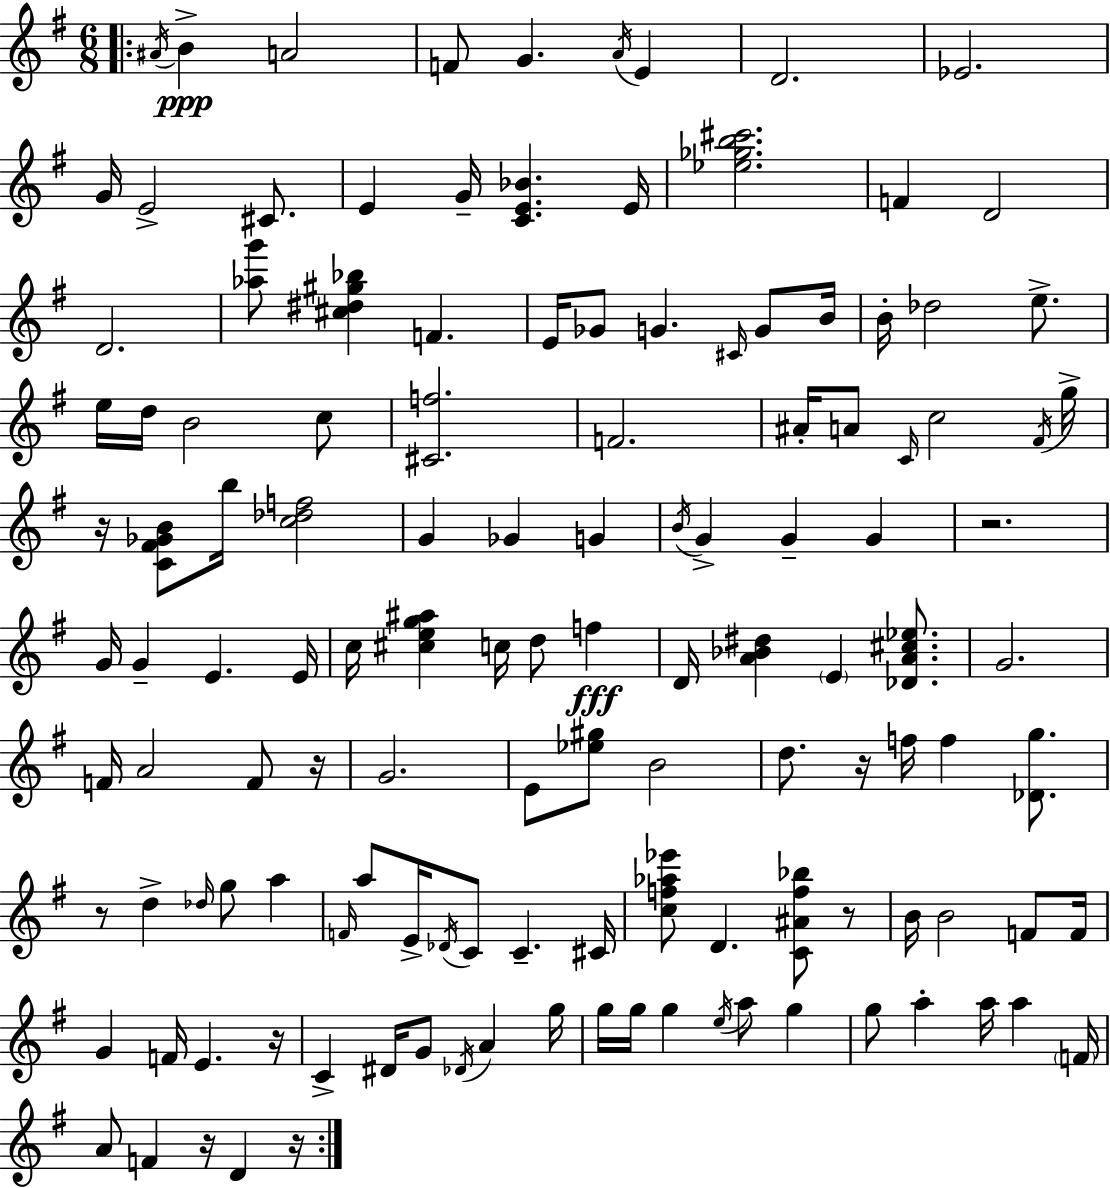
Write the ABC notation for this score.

X:1
T:
M:6/8
L:1/8
K:Em
|: {/^A/2} !ppp!!accent!B2 =A4 | =F G3 {/A/2} E2 | D6 | _E6 |
G/2 !accent!E4 ^C3/2 | E2 !tenuto!G/2 [CE_B]3 E/2 | [_e_gb^c']6 | =F2 D4 |
D6 | [_ag'] [^c^d^g_b]2 =F3 | E/2 _G =G3 {^C/2} =G B/2 | .B/2 _d4 !accent!e3/2 |
e/2 d/2 B4 c | [^C=f]6 | =F6 | .^A/2 =A {C/2} c4 {/F/2} !accent!g/2 |
z/2 [CF_GB] b/2 [c_d=f]4 | G2 _G2 =G2 | {/B/2} !accent!G2 !tenuto!G2 G2 | z6 |
G/2 !tenuto!G2 E3 E/2 | c/2 [^ceg^a]2 =c/2 d !fff!=f2 | D/2 [A_B^d]2 E2 [_DA^c_e]3/2 | G6 |
=F/2 A4 =F z/2 | G6 | E [_e^g] B4 | d3/2 z/2 =f/2 =f2 [_Dg]3/2 |
z !accent!d2 {_d/2} g a2 | {=F/2} a !accent!E/2 {/_D/2} C !tenuto!C3 ^C/2 | [c=f_a_e'] D3 [C^A=f_b] z | B/2 B4 =F =F/2 |
G2 =F/2 E3 z/2 | !accent!C2 ^D/2 G {/_D/2} A2 g/2 | g/2 g/2 g2 {/e/2} a g2 | g .a2 a/2 a2 =F/2 |
A =F2 z/2 D2 z/2 :|